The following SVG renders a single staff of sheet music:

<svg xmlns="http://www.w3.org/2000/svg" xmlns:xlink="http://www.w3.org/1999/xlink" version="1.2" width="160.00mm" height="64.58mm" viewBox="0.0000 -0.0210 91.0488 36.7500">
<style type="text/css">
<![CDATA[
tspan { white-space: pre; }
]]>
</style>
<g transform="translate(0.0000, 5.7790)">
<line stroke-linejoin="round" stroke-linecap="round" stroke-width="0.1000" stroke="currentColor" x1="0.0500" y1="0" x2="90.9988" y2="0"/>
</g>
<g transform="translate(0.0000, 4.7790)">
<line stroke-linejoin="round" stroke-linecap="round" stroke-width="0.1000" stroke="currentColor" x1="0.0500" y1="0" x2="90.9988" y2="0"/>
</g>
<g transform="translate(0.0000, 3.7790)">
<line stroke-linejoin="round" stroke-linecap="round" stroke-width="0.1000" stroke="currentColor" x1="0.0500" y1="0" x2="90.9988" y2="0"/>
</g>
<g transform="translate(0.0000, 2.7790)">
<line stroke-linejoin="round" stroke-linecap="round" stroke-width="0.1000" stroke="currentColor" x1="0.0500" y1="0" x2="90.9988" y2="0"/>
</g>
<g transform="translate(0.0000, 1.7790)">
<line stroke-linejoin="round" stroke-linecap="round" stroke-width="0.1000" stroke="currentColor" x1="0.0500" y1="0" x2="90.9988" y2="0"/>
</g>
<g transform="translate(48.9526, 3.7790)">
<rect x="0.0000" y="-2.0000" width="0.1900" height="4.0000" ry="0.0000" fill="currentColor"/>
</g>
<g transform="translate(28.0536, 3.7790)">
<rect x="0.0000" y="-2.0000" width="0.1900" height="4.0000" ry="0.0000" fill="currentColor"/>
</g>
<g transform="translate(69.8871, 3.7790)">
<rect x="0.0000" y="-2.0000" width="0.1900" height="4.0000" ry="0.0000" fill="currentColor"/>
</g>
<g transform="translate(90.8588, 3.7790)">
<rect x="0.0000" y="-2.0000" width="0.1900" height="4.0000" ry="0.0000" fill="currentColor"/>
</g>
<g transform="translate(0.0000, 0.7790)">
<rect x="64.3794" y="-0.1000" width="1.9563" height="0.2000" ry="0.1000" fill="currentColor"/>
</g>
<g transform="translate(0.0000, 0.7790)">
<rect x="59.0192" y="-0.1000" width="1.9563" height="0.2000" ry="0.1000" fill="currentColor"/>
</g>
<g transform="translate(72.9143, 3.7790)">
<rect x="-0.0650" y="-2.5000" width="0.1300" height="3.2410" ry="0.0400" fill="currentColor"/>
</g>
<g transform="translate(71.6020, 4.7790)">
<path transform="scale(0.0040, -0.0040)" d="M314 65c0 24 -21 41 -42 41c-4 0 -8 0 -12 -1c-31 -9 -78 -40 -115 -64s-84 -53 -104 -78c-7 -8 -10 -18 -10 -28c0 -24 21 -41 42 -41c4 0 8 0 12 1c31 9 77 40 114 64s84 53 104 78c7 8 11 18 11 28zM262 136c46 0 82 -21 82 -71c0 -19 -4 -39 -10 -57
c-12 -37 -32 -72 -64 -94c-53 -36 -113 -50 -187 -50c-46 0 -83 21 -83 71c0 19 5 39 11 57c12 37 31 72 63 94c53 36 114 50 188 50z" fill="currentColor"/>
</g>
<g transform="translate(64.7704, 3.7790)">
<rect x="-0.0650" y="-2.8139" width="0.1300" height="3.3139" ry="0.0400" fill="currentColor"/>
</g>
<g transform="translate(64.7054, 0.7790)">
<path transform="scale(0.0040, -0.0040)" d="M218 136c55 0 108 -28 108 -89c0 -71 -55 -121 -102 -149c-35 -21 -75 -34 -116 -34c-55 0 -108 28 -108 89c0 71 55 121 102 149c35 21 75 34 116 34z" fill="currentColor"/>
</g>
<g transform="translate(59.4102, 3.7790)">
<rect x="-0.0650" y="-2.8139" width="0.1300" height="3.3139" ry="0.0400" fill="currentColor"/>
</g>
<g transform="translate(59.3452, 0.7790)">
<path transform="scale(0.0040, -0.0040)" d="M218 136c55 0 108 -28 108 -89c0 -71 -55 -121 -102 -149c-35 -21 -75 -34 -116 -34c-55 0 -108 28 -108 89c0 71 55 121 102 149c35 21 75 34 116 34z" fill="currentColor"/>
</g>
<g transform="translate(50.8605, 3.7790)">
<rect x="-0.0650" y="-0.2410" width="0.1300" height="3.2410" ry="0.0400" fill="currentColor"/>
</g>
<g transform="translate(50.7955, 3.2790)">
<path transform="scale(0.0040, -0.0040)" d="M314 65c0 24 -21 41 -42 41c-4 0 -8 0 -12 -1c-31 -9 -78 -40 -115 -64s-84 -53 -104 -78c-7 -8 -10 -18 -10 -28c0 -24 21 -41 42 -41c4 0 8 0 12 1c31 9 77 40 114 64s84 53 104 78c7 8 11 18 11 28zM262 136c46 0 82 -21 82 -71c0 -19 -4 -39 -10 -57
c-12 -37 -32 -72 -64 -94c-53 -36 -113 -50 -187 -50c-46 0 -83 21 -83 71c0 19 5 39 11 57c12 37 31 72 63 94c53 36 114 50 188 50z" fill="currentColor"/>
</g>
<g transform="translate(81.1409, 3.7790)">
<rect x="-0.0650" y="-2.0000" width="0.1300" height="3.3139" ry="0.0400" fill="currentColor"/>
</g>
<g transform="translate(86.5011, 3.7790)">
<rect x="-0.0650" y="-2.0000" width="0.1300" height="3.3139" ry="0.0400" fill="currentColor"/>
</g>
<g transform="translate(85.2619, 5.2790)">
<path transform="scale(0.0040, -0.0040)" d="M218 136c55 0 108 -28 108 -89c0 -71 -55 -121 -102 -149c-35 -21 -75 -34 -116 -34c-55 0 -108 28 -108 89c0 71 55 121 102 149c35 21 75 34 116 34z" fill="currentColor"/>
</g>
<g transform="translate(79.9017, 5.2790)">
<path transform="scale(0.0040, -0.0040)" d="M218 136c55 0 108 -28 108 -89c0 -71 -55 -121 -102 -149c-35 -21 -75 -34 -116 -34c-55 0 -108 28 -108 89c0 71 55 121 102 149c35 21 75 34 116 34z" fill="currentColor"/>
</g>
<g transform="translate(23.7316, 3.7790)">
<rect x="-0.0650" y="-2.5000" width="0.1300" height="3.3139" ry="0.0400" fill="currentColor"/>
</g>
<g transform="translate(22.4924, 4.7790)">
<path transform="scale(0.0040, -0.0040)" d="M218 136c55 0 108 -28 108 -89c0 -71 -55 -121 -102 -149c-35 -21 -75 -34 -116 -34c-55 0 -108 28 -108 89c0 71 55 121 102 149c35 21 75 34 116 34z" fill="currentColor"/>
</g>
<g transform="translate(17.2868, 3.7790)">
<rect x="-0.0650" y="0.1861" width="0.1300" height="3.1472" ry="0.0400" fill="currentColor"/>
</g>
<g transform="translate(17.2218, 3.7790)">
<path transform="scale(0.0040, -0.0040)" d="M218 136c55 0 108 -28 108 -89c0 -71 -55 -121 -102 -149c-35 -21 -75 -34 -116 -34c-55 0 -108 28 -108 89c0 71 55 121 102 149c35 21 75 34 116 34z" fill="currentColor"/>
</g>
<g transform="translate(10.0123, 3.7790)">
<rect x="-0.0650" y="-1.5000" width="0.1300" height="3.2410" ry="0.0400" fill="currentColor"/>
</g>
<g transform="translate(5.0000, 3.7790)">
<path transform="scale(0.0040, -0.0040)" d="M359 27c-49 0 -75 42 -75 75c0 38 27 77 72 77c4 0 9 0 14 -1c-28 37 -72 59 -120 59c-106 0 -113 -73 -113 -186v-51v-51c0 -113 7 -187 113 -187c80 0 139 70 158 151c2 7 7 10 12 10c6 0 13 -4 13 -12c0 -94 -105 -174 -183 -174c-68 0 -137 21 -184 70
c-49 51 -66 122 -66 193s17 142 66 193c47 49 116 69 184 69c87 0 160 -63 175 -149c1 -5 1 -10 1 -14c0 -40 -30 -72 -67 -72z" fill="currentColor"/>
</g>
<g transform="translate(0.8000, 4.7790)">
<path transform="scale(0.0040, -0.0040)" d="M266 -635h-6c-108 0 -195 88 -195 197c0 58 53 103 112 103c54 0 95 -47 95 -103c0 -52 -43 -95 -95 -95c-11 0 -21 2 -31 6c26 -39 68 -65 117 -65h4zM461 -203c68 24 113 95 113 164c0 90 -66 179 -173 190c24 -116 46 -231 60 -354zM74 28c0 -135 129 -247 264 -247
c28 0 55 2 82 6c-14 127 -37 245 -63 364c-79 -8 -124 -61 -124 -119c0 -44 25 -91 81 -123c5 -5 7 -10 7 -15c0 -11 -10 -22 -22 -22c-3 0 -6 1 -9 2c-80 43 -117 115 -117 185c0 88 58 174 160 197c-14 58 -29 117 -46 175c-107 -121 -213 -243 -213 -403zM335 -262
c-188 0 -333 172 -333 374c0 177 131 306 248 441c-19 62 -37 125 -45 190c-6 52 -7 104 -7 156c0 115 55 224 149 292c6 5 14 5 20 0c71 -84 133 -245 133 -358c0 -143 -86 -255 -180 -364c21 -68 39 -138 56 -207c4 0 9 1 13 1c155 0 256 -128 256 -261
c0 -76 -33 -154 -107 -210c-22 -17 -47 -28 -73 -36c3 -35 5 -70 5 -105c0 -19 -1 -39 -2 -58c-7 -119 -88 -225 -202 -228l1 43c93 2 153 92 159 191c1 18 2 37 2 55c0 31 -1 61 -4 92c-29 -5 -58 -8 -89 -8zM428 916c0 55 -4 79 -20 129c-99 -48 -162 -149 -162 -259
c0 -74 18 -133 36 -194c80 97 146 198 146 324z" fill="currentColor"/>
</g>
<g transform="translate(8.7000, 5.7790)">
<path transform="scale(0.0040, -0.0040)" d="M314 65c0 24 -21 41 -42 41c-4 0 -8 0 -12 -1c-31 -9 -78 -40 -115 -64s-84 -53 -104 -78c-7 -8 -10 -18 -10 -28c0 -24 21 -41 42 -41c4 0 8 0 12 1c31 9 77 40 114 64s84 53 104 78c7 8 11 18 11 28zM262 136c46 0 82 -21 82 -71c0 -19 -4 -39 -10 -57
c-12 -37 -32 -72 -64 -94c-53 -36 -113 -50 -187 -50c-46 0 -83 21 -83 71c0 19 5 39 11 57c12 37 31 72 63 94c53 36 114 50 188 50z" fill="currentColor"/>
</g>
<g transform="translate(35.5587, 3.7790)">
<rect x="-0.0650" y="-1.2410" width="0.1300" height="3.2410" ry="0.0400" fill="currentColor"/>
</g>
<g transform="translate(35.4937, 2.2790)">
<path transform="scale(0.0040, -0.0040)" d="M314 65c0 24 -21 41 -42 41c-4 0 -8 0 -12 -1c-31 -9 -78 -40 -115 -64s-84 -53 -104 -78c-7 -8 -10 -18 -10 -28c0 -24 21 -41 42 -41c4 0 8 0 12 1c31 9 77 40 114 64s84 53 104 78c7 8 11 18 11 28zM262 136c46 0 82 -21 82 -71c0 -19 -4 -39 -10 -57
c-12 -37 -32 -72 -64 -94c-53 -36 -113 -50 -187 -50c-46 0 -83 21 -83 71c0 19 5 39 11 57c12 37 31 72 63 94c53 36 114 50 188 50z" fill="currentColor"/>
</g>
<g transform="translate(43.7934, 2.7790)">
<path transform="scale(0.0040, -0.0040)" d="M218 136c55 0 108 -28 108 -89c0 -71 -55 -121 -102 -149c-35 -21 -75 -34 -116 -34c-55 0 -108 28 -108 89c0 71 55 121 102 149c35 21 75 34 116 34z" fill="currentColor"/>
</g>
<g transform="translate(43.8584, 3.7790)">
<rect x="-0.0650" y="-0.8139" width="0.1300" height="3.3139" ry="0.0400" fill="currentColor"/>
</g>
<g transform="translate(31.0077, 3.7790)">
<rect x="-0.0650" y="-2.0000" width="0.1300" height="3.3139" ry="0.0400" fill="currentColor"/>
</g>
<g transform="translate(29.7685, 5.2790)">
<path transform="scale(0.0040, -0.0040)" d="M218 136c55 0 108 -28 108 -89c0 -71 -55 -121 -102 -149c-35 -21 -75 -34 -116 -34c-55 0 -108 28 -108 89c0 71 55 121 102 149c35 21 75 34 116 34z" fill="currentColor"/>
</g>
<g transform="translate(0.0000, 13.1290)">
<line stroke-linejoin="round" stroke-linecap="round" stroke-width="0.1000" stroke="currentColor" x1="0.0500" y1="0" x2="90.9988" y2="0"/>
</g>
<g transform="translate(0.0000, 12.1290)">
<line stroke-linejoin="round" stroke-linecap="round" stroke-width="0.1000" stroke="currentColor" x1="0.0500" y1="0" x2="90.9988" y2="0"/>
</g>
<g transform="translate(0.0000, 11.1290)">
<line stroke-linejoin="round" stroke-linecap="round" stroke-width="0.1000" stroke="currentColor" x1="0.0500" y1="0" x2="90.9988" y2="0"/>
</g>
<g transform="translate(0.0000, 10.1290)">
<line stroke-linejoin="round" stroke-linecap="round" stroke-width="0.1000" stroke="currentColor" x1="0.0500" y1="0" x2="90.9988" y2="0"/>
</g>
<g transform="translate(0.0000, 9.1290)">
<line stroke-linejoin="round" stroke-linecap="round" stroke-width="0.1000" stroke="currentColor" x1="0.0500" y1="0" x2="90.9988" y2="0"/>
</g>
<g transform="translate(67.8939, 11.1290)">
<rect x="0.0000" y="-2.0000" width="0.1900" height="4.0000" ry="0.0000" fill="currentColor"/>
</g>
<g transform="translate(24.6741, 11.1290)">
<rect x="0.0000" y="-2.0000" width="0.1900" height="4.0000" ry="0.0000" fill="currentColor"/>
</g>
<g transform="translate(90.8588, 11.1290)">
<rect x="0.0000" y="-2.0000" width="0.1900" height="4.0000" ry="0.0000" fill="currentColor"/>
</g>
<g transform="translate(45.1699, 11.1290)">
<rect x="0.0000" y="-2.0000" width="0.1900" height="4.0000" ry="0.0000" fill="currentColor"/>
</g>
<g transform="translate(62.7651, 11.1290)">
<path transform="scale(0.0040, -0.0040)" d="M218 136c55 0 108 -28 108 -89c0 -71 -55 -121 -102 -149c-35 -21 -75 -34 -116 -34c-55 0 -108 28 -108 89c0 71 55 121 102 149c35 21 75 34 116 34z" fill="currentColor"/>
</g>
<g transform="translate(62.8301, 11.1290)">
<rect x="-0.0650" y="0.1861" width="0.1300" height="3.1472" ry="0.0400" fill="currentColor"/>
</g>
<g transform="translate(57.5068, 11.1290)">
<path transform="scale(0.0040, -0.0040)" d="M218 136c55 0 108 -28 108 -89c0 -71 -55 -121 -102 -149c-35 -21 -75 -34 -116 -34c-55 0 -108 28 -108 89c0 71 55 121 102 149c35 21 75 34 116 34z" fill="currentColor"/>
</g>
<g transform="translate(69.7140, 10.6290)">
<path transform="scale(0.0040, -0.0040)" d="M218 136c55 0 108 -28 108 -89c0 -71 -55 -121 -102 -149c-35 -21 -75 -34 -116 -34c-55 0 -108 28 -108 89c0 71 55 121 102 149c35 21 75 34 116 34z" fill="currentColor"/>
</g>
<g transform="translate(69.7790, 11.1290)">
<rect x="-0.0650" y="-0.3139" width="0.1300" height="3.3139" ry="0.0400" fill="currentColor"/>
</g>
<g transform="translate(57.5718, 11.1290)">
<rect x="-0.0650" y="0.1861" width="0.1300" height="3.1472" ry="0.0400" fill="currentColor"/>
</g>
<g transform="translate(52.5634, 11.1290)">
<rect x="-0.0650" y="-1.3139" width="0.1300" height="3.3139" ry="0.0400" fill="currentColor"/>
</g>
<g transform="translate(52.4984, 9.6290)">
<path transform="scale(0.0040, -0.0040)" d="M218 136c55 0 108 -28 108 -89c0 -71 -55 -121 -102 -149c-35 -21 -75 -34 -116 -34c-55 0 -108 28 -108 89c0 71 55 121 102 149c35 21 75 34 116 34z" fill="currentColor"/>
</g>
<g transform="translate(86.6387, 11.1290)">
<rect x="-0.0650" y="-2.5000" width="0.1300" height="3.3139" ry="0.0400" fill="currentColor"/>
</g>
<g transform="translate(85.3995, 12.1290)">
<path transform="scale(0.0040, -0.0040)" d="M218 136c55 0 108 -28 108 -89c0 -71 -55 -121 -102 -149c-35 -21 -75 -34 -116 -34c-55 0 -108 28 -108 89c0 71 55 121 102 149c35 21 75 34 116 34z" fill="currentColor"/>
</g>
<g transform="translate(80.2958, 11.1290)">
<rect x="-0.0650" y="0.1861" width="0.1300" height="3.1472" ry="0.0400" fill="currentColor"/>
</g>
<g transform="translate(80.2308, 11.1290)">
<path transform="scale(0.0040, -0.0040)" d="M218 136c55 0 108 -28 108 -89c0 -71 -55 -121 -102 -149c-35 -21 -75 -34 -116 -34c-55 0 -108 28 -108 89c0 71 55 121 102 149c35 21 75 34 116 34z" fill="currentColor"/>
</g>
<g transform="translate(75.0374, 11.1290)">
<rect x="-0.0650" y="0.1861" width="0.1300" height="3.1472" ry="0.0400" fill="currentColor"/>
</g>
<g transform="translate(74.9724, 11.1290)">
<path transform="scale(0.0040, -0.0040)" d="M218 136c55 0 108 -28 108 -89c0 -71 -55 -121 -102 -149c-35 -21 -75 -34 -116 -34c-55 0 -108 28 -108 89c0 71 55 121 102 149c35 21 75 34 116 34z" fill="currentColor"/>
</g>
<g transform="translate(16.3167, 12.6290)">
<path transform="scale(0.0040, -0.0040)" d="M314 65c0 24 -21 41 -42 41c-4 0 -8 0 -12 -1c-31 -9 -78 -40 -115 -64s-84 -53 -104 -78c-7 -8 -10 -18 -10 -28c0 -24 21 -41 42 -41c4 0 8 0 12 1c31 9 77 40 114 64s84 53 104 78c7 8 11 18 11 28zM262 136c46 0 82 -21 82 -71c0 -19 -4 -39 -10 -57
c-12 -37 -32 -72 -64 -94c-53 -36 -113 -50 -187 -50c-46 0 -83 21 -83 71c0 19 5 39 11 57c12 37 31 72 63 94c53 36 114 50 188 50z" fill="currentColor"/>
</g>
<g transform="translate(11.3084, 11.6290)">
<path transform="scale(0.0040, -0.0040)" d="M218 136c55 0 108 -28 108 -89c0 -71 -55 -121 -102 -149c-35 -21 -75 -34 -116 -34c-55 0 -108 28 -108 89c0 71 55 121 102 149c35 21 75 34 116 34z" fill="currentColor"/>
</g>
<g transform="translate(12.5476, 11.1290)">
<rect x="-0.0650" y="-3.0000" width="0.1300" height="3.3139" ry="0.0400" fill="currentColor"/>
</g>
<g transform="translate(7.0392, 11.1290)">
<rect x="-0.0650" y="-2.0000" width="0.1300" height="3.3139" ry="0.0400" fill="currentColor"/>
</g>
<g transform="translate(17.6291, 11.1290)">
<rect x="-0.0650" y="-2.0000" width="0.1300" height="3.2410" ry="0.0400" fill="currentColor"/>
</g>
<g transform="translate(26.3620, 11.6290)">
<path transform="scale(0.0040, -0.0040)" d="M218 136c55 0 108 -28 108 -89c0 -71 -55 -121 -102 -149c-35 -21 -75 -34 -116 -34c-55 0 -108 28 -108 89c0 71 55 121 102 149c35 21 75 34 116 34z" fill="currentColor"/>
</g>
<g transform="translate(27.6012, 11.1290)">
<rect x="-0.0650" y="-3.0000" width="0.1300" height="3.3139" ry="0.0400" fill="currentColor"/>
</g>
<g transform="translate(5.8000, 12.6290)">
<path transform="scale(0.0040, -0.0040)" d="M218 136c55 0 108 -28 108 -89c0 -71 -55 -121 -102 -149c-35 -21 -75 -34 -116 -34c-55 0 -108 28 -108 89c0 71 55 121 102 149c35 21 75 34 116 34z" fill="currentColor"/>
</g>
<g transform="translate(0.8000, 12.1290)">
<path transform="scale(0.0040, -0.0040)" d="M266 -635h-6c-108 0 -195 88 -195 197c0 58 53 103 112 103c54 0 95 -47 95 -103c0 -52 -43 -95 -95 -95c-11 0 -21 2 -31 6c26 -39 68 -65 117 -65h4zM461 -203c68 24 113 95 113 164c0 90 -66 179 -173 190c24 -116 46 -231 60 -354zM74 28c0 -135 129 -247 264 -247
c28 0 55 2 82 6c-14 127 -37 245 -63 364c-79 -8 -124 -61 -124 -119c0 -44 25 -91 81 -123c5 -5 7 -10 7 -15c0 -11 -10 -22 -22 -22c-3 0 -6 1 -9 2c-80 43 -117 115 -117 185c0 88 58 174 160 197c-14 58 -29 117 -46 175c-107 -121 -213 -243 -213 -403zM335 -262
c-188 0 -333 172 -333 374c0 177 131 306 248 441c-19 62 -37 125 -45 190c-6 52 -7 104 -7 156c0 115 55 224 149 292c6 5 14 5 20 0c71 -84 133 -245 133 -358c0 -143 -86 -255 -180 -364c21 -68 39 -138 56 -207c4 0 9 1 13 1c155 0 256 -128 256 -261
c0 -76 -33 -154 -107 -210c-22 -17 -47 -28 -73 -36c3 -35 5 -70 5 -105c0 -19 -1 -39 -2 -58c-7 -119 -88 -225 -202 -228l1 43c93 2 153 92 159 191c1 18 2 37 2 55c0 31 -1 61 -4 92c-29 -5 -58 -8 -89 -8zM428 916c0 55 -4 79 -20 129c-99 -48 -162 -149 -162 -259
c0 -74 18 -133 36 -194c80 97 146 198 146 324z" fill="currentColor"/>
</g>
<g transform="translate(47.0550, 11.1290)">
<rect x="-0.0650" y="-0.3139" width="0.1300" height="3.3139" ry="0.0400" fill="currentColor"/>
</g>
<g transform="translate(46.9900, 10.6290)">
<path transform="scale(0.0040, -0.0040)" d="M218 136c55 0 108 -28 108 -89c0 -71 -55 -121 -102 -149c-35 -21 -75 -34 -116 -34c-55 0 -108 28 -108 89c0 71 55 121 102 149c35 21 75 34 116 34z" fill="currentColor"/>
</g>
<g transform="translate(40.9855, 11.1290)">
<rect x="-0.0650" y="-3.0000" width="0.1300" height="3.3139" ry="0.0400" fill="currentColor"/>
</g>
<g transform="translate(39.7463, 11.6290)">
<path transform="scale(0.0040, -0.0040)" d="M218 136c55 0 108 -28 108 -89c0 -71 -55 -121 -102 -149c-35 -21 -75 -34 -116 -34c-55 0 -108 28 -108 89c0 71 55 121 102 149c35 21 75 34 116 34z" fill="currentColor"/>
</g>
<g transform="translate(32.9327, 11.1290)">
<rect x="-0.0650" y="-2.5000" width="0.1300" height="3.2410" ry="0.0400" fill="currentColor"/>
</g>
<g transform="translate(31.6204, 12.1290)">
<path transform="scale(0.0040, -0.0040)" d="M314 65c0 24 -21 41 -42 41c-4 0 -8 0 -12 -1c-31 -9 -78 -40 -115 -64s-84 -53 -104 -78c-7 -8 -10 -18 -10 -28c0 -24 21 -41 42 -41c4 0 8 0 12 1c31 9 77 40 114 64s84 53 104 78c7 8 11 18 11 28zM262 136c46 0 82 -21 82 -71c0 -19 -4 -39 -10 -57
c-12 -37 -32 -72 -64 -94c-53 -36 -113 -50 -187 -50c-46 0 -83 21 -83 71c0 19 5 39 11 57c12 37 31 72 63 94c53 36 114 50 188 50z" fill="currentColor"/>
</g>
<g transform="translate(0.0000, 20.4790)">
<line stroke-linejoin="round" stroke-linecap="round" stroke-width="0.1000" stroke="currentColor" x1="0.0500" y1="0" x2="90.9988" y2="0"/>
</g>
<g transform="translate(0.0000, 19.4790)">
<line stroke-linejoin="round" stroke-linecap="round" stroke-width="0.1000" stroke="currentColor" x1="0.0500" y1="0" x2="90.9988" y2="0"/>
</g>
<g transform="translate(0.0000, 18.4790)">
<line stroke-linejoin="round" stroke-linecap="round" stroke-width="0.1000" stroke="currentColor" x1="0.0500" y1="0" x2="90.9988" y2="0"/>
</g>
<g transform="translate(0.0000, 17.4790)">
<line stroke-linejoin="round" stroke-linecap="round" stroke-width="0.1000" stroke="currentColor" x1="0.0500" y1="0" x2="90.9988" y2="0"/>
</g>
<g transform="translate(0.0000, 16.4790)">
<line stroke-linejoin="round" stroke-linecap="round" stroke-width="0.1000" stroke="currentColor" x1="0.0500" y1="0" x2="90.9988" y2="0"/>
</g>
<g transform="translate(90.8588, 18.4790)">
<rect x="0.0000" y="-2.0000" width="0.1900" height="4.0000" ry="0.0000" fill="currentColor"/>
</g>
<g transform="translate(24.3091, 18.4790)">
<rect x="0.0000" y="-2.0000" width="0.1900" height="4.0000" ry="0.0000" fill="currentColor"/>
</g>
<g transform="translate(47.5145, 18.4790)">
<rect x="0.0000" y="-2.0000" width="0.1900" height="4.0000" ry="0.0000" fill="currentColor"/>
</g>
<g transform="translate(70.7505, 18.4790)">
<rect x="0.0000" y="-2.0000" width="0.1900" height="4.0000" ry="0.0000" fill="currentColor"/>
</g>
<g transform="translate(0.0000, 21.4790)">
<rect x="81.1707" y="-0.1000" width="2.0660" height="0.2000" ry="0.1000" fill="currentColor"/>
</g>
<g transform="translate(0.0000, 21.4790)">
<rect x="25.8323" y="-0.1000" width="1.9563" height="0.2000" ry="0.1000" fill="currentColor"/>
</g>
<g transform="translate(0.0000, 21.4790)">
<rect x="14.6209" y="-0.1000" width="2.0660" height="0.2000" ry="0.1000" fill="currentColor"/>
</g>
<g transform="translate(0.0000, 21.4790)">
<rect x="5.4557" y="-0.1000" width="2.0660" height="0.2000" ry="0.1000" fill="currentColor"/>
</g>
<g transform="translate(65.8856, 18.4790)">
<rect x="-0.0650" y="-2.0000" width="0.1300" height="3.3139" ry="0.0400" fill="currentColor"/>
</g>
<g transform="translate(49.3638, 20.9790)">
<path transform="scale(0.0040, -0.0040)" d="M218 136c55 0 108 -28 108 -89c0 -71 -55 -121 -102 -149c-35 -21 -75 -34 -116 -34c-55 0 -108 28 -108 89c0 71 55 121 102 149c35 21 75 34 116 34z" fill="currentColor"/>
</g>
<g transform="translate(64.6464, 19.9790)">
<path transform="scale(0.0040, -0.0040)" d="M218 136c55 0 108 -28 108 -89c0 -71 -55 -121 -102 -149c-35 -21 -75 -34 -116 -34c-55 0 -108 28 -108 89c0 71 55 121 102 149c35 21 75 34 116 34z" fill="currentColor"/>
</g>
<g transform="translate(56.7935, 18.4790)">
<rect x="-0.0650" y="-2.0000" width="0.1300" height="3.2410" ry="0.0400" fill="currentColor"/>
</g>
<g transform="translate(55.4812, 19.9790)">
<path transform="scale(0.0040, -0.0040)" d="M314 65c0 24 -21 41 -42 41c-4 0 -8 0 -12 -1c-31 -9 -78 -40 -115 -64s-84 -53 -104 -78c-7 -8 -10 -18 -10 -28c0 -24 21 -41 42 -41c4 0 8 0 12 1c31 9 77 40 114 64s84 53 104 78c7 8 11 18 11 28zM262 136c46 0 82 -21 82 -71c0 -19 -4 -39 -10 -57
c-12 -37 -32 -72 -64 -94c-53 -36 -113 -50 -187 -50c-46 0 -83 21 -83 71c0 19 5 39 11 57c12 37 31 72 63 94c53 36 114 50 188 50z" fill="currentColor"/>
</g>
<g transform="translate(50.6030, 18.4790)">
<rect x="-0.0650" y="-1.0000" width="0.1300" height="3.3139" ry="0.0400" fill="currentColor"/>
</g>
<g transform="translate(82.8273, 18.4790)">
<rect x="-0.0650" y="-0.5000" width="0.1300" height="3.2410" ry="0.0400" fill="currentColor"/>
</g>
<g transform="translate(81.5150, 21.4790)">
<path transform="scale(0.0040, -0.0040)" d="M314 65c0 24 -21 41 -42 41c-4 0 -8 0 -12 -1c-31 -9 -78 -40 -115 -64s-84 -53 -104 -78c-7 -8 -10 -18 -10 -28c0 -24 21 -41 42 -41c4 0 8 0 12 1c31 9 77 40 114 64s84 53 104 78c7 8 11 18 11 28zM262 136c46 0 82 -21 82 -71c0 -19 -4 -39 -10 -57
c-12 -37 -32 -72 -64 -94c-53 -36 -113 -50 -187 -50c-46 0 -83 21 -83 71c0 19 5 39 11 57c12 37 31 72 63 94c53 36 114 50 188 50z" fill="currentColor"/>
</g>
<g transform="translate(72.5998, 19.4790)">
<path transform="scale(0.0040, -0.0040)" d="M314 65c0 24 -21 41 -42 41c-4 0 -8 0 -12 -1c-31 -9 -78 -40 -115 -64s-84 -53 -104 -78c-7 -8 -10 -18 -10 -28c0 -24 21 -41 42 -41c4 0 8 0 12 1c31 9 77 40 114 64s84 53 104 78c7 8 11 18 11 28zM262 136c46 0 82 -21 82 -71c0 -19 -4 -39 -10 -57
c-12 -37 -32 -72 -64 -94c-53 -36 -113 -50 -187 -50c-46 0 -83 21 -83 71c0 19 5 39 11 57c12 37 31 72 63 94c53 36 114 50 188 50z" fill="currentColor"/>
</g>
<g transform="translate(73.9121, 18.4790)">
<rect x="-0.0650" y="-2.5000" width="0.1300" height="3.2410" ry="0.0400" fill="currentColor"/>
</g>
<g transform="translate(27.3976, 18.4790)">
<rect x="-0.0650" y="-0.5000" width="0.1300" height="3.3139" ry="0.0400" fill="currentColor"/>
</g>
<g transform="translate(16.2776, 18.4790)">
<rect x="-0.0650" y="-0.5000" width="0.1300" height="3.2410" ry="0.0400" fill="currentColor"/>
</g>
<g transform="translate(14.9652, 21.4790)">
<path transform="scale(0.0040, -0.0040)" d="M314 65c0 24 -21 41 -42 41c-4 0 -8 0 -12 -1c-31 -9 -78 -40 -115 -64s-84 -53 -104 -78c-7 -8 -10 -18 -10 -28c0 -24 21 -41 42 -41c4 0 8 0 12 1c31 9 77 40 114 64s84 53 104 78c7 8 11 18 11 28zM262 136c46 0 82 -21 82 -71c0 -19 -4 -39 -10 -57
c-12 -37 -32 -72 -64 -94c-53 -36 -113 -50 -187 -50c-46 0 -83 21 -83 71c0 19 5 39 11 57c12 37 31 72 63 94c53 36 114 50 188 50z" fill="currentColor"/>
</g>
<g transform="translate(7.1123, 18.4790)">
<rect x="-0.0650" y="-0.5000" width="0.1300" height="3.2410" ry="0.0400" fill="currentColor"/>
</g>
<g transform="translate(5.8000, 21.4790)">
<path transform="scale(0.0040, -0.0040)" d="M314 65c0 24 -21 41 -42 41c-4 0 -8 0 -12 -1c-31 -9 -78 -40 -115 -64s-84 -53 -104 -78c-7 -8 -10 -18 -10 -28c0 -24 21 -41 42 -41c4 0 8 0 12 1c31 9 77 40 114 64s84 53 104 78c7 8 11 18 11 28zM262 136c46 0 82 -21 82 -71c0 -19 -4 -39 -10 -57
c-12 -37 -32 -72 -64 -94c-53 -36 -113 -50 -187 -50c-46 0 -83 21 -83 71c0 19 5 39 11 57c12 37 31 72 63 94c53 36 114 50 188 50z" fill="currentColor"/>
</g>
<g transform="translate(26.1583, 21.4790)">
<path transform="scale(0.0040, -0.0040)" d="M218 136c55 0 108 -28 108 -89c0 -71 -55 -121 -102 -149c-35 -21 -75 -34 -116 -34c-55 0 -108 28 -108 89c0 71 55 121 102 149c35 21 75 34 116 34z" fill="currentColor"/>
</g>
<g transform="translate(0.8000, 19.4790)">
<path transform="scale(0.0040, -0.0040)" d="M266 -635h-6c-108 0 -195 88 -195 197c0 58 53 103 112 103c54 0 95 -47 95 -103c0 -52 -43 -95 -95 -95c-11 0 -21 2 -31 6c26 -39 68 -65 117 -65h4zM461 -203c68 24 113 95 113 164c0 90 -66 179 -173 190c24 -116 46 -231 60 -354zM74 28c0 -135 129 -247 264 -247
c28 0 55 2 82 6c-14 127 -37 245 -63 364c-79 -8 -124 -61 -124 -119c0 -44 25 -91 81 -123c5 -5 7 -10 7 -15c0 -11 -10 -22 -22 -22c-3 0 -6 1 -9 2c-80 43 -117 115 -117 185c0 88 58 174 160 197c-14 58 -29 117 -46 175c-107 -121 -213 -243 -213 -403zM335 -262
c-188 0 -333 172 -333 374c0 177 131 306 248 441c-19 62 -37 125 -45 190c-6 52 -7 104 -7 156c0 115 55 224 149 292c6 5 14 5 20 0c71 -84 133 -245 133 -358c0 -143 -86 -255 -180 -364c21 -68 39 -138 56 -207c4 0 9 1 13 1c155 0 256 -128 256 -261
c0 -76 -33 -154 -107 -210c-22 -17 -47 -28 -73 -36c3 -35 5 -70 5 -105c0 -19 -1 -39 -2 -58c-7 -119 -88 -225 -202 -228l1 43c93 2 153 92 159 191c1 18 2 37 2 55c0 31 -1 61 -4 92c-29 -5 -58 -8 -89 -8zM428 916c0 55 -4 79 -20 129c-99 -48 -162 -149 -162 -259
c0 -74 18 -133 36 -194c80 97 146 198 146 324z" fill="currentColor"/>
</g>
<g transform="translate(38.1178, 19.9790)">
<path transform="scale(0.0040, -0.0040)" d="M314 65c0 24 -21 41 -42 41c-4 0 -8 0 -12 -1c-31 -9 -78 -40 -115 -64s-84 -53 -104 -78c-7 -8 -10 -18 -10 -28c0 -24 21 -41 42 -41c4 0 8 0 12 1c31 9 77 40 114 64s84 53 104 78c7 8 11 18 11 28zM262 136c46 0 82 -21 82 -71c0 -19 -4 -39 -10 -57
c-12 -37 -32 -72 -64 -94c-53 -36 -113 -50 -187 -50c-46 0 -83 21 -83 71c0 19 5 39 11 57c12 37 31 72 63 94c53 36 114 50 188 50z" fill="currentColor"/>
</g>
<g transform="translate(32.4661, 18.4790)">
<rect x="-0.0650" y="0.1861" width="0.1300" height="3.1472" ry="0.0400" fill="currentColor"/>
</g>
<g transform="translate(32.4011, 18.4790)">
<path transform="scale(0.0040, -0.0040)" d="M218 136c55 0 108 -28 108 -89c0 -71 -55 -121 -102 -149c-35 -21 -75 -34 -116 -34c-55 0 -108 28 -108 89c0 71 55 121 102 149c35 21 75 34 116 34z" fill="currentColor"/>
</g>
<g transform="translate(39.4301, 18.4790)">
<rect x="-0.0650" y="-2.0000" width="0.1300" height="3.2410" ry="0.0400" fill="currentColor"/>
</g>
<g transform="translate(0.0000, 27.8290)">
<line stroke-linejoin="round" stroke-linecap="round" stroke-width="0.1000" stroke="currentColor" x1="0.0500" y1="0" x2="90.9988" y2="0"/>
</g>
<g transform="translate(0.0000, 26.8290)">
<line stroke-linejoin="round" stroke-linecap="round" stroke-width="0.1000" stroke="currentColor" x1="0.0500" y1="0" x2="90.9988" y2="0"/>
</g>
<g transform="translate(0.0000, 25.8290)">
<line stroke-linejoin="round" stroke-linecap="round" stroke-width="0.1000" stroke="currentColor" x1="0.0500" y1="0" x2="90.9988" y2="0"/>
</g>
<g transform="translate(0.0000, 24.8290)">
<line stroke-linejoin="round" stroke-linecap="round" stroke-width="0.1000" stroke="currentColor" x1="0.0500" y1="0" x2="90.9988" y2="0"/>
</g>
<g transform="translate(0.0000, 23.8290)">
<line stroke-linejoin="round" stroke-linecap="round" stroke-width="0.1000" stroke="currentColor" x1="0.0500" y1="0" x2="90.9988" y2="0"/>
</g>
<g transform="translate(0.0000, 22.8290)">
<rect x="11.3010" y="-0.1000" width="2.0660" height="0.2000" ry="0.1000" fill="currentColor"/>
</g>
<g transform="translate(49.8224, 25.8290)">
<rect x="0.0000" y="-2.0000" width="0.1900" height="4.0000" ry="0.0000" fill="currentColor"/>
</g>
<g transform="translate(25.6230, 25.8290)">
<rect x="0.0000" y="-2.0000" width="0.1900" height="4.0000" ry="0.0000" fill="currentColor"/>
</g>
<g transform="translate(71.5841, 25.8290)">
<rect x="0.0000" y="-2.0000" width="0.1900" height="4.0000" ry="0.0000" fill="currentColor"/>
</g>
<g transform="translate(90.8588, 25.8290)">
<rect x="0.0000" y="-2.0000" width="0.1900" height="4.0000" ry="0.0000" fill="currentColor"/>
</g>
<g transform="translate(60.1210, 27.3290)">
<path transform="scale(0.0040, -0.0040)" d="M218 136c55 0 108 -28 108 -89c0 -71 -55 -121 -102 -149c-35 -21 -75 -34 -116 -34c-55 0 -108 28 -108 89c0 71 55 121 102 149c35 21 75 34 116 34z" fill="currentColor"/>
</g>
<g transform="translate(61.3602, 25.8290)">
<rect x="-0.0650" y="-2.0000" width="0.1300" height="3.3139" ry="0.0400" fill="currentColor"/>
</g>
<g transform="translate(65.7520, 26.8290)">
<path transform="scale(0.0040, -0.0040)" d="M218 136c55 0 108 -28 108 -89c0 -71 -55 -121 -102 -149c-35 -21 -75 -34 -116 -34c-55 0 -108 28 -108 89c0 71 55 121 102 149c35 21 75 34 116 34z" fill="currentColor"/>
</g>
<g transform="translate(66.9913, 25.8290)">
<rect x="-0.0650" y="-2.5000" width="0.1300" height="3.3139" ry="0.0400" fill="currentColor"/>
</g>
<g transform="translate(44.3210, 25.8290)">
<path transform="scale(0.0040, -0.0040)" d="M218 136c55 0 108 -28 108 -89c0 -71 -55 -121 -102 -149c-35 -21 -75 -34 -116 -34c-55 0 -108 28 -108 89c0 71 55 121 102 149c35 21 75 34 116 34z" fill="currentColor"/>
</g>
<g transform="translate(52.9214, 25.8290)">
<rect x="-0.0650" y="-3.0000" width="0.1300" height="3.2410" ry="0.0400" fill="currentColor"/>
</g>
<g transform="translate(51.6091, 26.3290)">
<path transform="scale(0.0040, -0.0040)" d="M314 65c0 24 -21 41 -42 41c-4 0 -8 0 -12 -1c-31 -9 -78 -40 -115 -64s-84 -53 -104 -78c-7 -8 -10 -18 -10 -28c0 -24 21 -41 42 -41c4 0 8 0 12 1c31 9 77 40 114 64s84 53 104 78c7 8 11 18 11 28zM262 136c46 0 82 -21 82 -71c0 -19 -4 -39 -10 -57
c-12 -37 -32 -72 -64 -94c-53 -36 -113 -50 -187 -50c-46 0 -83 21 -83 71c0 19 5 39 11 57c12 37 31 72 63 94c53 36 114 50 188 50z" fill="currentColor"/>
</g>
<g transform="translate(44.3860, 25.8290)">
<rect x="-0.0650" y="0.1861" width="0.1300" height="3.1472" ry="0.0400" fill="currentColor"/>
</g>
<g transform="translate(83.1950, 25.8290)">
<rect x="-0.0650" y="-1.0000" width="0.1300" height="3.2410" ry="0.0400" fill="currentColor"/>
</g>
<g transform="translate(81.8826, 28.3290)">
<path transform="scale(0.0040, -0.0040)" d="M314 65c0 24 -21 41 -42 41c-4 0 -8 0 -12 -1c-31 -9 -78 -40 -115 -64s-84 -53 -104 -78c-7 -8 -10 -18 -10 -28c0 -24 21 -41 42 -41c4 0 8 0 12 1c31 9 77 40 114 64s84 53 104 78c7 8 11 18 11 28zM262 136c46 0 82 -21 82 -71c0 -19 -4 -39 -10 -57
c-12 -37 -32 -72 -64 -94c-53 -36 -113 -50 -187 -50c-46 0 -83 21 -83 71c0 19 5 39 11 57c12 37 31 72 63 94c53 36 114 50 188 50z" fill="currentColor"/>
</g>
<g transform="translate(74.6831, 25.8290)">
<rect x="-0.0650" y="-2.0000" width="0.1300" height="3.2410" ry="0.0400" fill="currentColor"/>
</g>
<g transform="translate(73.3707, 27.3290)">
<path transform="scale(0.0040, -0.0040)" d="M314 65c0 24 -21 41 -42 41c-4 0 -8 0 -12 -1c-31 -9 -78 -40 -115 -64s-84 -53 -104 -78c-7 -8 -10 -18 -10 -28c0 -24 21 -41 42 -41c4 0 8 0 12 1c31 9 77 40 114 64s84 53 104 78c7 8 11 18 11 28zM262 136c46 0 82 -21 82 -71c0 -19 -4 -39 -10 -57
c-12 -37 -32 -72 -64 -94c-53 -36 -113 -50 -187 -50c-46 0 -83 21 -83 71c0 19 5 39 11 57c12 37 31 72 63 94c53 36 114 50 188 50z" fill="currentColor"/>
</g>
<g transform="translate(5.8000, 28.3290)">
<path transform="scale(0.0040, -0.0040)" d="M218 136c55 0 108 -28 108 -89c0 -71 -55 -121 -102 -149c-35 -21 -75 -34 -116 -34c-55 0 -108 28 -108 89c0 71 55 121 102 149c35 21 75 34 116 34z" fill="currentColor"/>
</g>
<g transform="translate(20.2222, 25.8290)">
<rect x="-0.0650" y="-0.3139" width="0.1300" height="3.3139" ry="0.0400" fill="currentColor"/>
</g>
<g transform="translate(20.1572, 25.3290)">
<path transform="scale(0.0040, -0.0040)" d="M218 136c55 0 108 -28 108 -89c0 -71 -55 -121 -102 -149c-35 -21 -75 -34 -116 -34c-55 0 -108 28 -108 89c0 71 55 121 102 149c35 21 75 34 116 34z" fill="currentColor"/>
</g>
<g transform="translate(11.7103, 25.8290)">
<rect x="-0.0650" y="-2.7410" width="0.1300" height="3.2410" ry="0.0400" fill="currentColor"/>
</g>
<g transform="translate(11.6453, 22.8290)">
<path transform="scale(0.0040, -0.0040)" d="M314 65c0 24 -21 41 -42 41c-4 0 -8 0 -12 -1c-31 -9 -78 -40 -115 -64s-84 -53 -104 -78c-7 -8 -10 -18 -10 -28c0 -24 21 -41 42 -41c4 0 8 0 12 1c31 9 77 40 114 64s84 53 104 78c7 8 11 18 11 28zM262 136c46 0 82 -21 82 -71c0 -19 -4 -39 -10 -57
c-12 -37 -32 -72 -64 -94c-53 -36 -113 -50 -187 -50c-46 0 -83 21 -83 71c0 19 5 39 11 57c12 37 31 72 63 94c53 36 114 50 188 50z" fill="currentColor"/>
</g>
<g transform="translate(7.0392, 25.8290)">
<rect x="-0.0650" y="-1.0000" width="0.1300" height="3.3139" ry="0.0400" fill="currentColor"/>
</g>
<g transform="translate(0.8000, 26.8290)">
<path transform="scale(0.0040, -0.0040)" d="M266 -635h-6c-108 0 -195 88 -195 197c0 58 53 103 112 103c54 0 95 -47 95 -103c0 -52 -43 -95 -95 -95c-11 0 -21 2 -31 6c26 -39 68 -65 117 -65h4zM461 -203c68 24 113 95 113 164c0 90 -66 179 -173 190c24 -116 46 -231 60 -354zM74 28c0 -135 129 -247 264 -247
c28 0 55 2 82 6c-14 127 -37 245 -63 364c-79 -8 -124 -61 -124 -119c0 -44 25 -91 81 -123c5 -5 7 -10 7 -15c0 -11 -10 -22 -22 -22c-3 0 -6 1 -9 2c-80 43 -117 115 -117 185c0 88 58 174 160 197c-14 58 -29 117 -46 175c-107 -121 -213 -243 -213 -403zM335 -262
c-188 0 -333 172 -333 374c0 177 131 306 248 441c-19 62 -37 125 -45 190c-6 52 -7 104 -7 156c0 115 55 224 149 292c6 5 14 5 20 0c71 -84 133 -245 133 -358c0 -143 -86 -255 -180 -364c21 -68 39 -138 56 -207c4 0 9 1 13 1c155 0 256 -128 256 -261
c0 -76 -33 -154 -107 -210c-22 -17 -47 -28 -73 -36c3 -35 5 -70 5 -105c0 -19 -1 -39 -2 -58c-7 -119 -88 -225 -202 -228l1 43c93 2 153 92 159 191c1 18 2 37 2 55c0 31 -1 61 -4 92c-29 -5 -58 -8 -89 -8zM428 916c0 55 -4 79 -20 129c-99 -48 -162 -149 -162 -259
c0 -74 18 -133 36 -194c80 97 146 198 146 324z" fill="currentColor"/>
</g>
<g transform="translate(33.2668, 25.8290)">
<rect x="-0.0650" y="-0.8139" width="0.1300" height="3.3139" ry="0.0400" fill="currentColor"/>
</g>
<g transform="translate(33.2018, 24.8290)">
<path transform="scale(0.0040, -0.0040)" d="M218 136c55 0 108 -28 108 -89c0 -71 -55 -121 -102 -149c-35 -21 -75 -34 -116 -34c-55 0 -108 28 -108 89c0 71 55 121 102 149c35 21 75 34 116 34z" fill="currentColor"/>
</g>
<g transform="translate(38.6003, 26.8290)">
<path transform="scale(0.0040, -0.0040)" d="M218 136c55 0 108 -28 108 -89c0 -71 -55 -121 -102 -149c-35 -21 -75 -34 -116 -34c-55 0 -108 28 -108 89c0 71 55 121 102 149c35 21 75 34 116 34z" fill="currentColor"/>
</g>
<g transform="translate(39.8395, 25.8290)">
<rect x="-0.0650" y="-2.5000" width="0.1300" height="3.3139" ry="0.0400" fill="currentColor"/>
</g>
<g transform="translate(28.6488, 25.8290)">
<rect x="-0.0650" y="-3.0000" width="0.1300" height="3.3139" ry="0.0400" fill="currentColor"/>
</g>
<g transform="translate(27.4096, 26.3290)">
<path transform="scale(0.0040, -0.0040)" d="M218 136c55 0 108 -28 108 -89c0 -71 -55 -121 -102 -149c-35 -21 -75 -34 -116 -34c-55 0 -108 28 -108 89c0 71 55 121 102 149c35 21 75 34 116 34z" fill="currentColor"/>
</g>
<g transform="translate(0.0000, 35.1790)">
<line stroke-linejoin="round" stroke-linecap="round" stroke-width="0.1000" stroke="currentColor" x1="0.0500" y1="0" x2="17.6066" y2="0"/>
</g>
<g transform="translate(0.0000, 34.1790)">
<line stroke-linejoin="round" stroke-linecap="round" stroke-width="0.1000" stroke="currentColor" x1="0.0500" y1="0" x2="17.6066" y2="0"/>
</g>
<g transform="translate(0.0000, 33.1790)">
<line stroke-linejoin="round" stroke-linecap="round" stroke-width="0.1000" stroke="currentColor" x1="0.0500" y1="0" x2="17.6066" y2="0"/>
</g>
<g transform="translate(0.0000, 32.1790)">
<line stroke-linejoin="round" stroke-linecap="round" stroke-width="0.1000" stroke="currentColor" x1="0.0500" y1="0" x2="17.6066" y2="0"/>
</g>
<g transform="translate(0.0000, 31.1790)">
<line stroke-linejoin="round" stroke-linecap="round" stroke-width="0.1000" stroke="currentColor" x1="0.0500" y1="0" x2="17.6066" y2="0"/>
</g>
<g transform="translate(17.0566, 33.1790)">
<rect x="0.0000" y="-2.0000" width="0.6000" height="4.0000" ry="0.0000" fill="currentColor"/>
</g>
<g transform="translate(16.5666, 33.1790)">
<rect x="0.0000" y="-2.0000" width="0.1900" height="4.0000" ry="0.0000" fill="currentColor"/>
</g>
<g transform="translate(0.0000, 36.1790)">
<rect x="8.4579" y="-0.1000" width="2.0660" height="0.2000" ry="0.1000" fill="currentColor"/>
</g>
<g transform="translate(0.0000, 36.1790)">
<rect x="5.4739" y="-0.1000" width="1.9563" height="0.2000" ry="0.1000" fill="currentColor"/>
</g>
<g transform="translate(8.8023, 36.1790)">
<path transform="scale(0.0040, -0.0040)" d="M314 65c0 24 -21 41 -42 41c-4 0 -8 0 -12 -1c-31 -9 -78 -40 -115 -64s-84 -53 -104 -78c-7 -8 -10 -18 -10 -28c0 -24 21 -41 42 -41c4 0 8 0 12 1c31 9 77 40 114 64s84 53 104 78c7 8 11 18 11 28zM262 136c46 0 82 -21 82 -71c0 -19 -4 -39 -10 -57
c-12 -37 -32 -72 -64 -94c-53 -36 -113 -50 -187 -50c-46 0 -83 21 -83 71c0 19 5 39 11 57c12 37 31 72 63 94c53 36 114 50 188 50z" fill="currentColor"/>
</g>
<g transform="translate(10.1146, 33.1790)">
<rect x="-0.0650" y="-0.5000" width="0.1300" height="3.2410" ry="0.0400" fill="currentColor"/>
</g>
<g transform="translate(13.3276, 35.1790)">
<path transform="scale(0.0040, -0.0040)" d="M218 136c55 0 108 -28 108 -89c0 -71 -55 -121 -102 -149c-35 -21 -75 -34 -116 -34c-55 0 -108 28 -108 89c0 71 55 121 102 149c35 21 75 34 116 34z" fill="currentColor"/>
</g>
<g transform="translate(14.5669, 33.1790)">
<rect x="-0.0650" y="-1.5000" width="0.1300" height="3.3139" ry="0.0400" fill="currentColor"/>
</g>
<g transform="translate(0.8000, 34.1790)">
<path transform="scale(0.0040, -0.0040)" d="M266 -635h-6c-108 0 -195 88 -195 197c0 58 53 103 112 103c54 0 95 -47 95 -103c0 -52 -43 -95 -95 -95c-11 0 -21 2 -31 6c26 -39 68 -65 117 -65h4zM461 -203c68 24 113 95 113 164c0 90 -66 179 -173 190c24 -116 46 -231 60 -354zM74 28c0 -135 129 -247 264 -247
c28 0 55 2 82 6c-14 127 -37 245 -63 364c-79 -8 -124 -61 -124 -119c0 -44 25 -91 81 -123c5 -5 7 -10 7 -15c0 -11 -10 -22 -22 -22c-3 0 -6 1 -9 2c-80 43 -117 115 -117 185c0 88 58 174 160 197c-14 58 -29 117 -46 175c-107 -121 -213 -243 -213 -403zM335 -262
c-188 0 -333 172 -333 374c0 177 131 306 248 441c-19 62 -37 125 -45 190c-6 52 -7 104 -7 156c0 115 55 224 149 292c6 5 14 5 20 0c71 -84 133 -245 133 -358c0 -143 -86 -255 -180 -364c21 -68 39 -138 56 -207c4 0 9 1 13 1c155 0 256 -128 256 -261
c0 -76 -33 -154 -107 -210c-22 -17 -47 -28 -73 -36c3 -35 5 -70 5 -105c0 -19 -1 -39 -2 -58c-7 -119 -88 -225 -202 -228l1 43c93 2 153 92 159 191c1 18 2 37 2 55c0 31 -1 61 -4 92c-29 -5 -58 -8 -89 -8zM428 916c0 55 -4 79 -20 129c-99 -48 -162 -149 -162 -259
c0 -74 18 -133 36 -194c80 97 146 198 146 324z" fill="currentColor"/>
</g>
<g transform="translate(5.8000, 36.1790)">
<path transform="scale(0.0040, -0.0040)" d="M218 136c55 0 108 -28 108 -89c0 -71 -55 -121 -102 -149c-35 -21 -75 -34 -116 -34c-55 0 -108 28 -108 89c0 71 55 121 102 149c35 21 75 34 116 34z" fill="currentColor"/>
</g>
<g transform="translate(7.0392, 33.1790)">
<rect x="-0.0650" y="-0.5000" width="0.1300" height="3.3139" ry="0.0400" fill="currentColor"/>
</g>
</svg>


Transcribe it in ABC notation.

X:1
T:
M:C
L:1/8
K:C
E4 B2 G2 | F2 e4 d2 | c4 a2 a2 | G4 F2 F2 |
F2 A2 F4 | A2 G4 A2 | c2 e2 B2 B2 | c2 B2 B2 G2 |
C4 C4 | C2 B2 F4 | D2 F4 F2 | G4 C4 |
D2 a4 c2 | A2 d2 G2 B2 | A4 F2 G2 | F4 D4 |
C2 C4 E2 |]